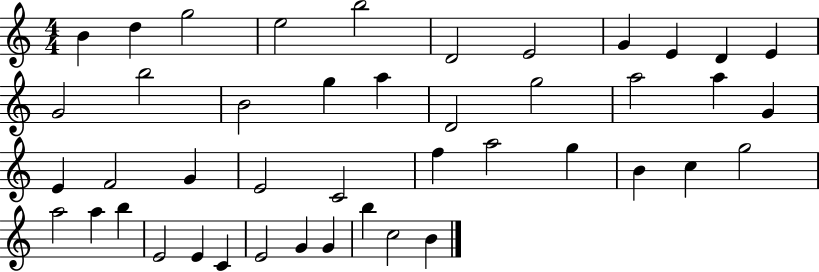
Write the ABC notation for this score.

X:1
T:
M:4/4
L:1/8
K:C
B2 d2 g4 | e4 b4 | D4 E4 | G2 E2 D2 E2 |
G4 b4 | B4 g2 a2 | D4 g4 | a4 a2 G2 |
E2 F4 G2 | E4 C4 | f2 a4 g2 | B2 c2 g4 |
a4 a2 b2 | E4 E2 C2 | E4 G2 G2 | b2 c4 B2 |]